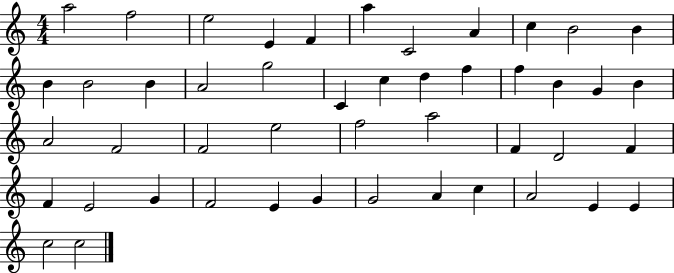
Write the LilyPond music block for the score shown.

{
  \clef treble
  \numericTimeSignature
  \time 4/4
  \key c \major
  a''2 f''2 | e''2 e'4 f'4 | a''4 c'2 a'4 | c''4 b'2 b'4 | \break b'4 b'2 b'4 | a'2 g''2 | c'4 c''4 d''4 f''4 | f''4 b'4 g'4 b'4 | \break a'2 f'2 | f'2 e''2 | f''2 a''2 | f'4 d'2 f'4 | \break f'4 e'2 g'4 | f'2 e'4 g'4 | g'2 a'4 c''4 | a'2 e'4 e'4 | \break c''2 c''2 | \bar "|."
}